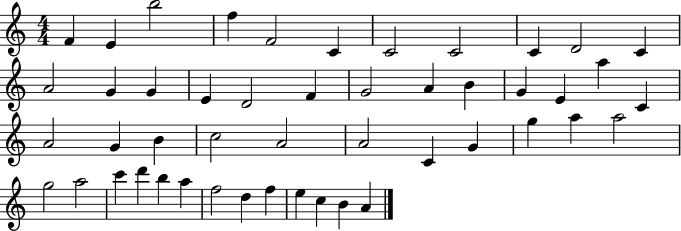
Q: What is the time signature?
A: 4/4